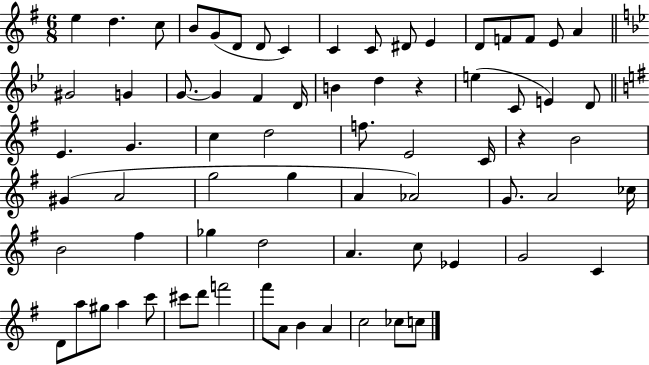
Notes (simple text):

E5/q D5/q. C5/e B4/e G4/e D4/e D4/e C4/q C4/q C4/e D#4/e E4/q D4/e F4/e F4/e E4/e A4/q G#4/h G4/q G4/e. G4/q F4/q D4/s B4/q D5/q R/q E5/q C4/e E4/q D4/e E4/q. G4/q. C5/q D5/h F5/e. E4/h C4/s R/q B4/h G#4/q A4/h G5/h G5/q A4/q Ab4/h G4/e. A4/h Cb5/s B4/h F#5/q Gb5/q D5/h A4/q. C5/e Eb4/q G4/h C4/q D4/e A5/e G#5/e A5/q C6/e C#6/e D6/e F6/h F#6/e A4/e B4/q A4/q C5/h Cb5/e C5/e